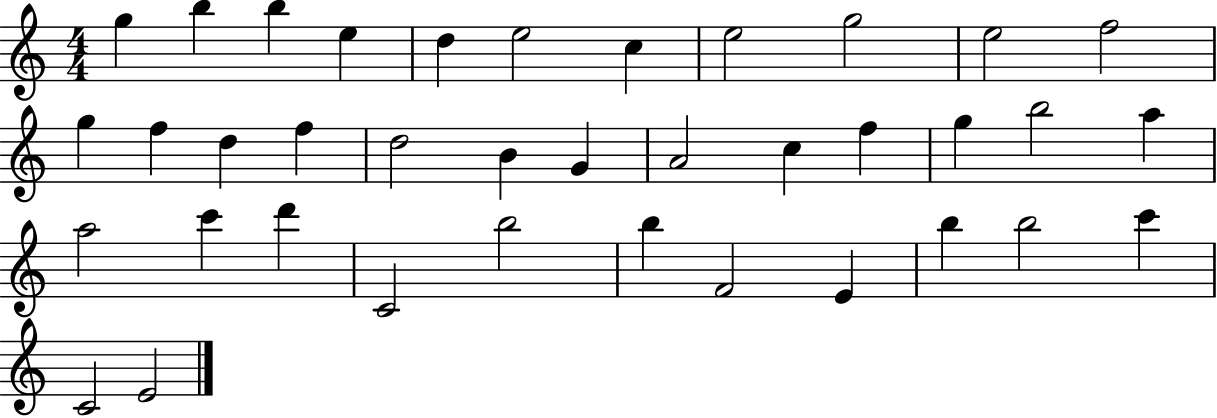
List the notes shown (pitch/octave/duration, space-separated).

G5/q B5/q B5/q E5/q D5/q E5/h C5/q E5/h G5/h E5/h F5/h G5/q F5/q D5/q F5/q D5/h B4/q G4/q A4/h C5/q F5/q G5/q B5/h A5/q A5/h C6/q D6/q C4/h B5/h B5/q F4/h E4/q B5/q B5/h C6/q C4/h E4/h